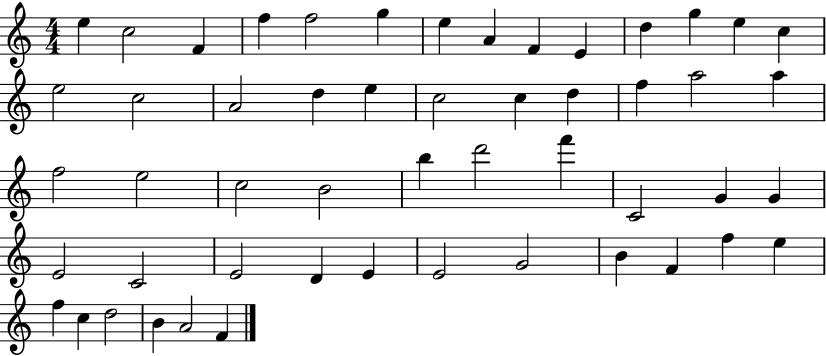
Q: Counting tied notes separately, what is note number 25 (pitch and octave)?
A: A5